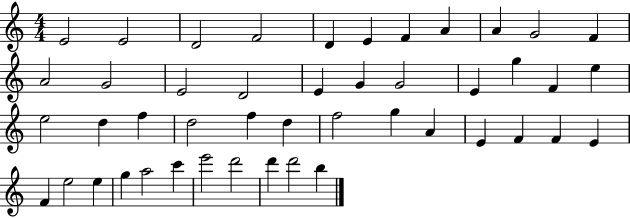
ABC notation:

X:1
T:
M:4/4
L:1/8
K:C
E4 E4 | D4 F4 | D2 E2 F2 A2 | A2 G4 F2 |
A4 G4 | E4 D4 | E2 G2 G4 | E2 g2 F2 e2 |
e4 d2 f2 | d4 f2 d2 | f4 g2 A2 | E2 F2 F2 E2 |
F2 e4 e2 | g2 a4 c'2 | e'4 d'4 | d'2 d'4 b2 |]